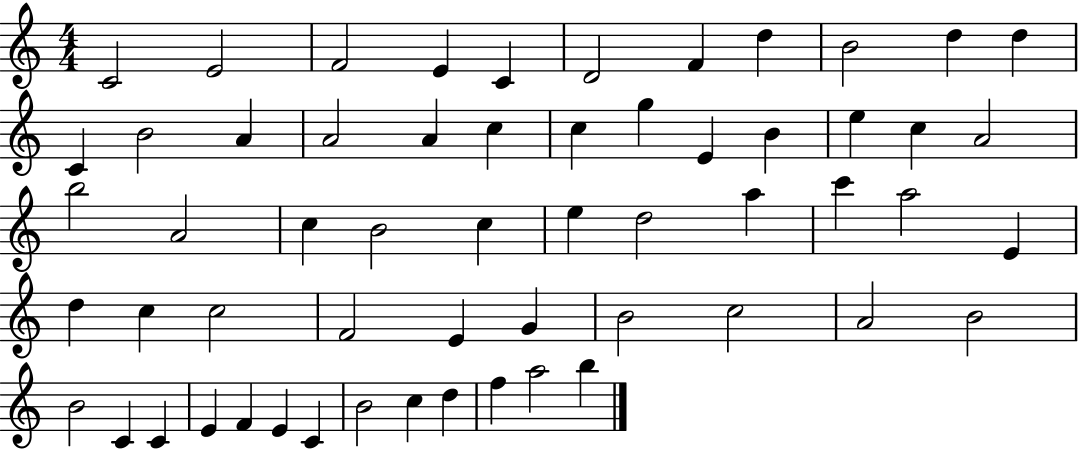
{
  \clef treble
  \numericTimeSignature
  \time 4/4
  \key c \major
  c'2 e'2 | f'2 e'4 c'4 | d'2 f'4 d''4 | b'2 d''4 d''4 | \break c'4 b'2 a'4 | a'2 a'4 c''4 | c''4 g''4 e'4 b'4 | e''4 c''4 a'2 | \break b''2 a'2 | c''4 b'2 c''4 | e''4 d''2 a''4 | c'''4 a''2 e'4 | \break d''4 c''4 c''2 | f'2 e'4 g'4 | b'2 c''2 | a'2 b'2 | \break b'2 c'4 c'4 | e'4 f'4 e'4 c'4 | b'2 c''4 d''4 | f''4 a''2 b''4 | \break \bar "|."
}